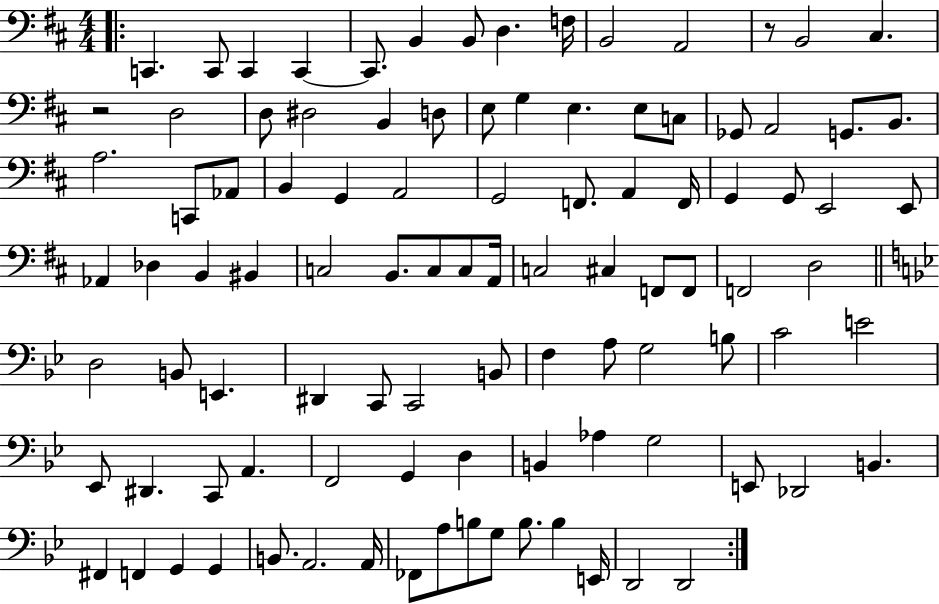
X:1
T:
M:4/4
L:1/8
K:D clef=bass
|: =C,,3 =C,, =C,,2 =C,,2- | =C,,3/2 B,,2 B,, D,3 =F,/2 | B,,4 A,,4 | z B,,4 C,3 |
z4 D,4 | D, ^D,4 B,,2 =D, | E, G,2 E,3 E, =C, | _G,, A,,4 =G,,3/2 B,,3/2 |
A,6 =C,, _A,, | B,,2 G,,2 A,,4 | G,,4 =F,,3/2 A,,2 =F,,/2 | G,,2 G,, E,,4 E,, |
_A,,2 _D,2 B,,2 ^B,,2 | =C,4 B,,3/2 =C, =C, A,,/2 | =C,4 ^C,2 =F,, =F,, | =F,,4 D,4 ||
K:Bb clef=bass
D,4 =B,, =E,,3 | ^D,,2 C,, C,,4 =B,, | F,2 A, G,4 =B, | C4 =E4 |
E,, ^D,,3 C,, A,,3 | F,,4 G,,2 D,2 | =B,,2 _A,2 G,4 | =E,, _D,,4 =B,,3 |
^F,,2 =F,,2 G,,2 G,,2 | =B,,3/2 A,,6 A,,/2 | _F,, A, =B, G, =B,3/2 =B,2 =E,,/2 | D,,4 D,,4 :|